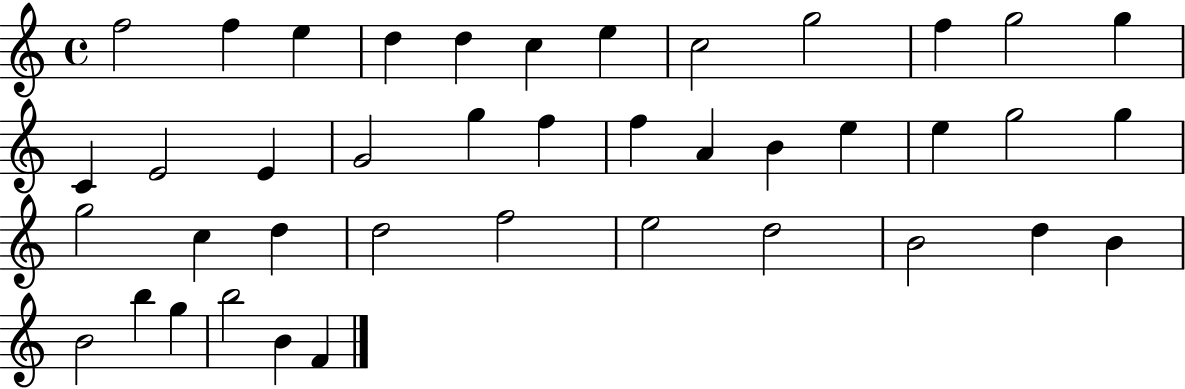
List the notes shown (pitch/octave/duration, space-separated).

F5/h F5/q E5/q D5/q D5/q C5/q E5/q C5/h G5/h F5/q G5/h G5/q C4/q E4/h E4/q G4/h G5/q F5/q F5/q A4/q B4/q E5/q E5/q G5/h G5/q G5/h C5/q D5/q D5/h F5/h E5/h D5/h B4/h D5/q B4/q B4/h B5/q G5/q B5/h B4/q F4/q